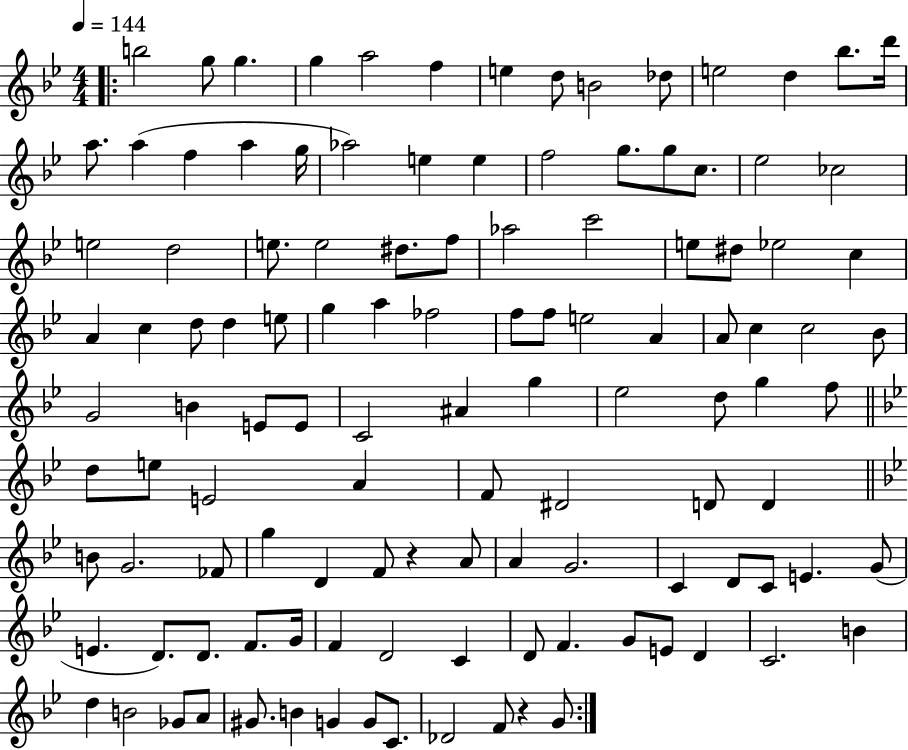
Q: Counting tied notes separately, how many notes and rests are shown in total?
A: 118